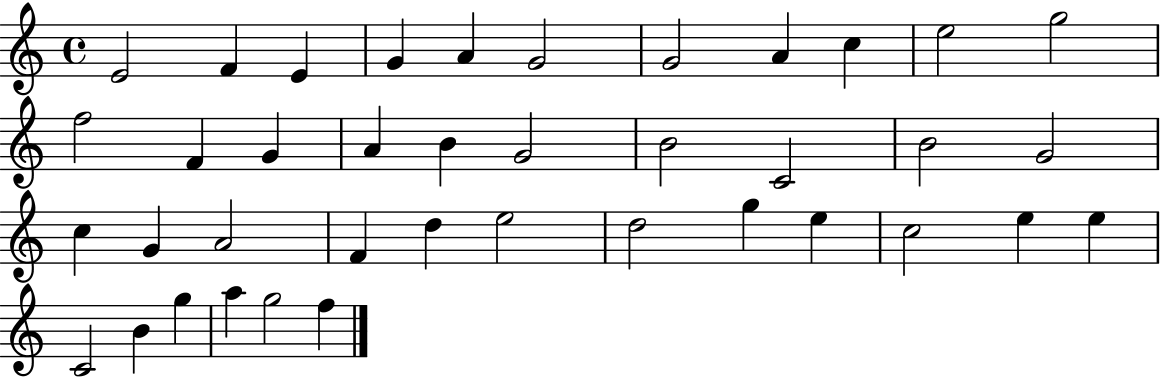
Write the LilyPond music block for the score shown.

{
  \clef treble
  \time 4/4
  \defaultTimeSignature
  \key c \major
  e'2 f'4 e'4 | g'4 a'4 g'2 | g'2 a'4 c''4 | e''2 g''2 | \break f''2 f'4 g'4 | a'4 b'4 g'2 | b'2 c'2 | b'2 g'2 | \break c''4 g'4 a'2 | f'4 d''4 e''2 | d''2 g''4 e''4 | c''2 e''4 e''4 | \break c'2 b'4 g''4 | a''4 g''2 f''4 | \bar "|."
}